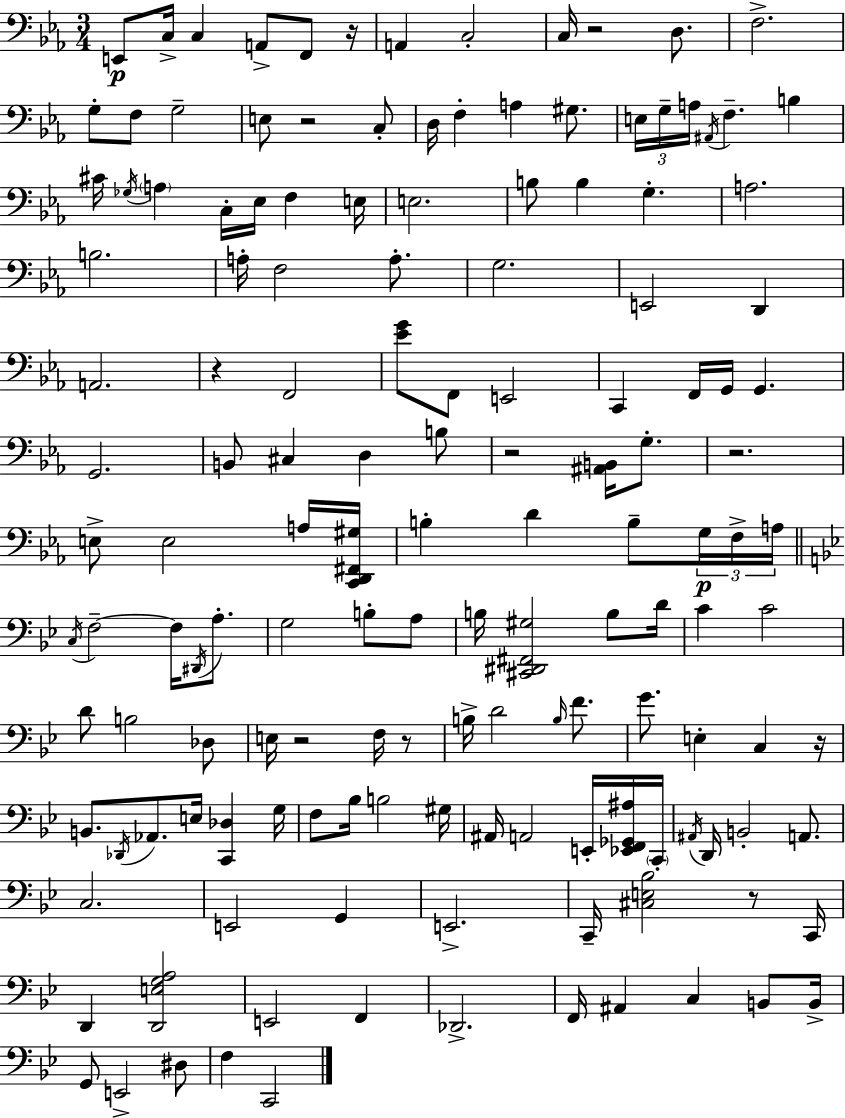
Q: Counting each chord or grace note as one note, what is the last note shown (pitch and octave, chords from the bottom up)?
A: C2